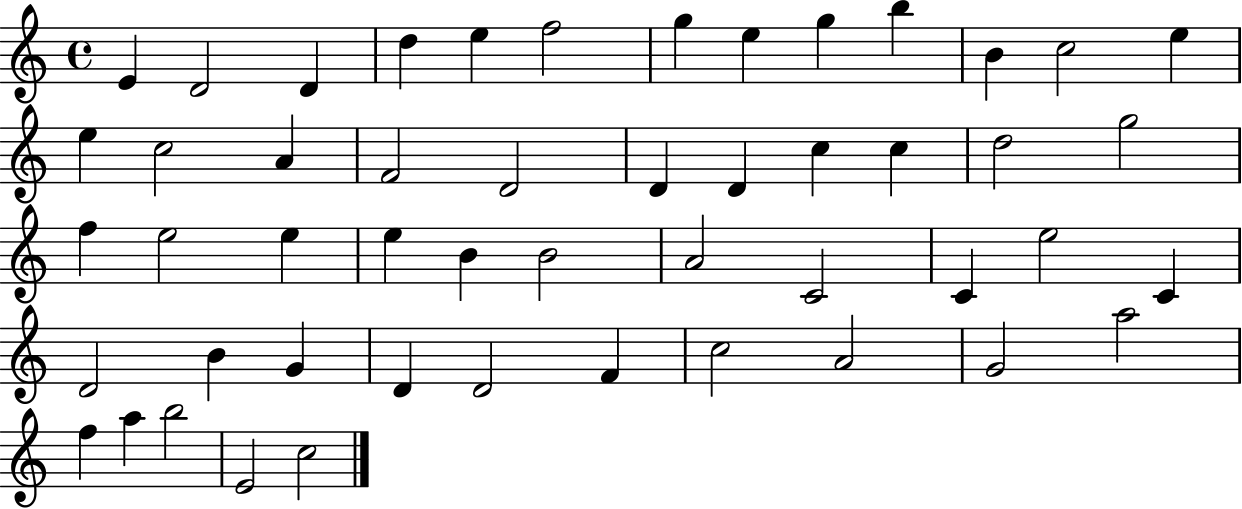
X:1
T:
M:C
L:1/8
K:C
E2 D4 D2 | d2 e2 f4 | g2 e2 g2 b2 | B2 c4 e2 |
e2 c4 A2 | F4 D4 | D2 D2 c2 c2 | d4 g4 |
f2 e4 e2 | e2 B2 B4 | A4 C4 | C2 e4 C2 |
D4 B2 G2 | D2 D4 F2 | c4 A4 | G4 a4 |
f2 a2 b4 | E4 c4 |]